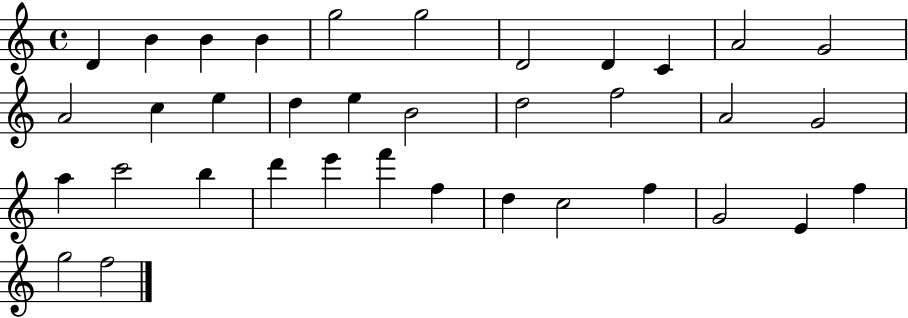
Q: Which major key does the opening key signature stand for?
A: C major